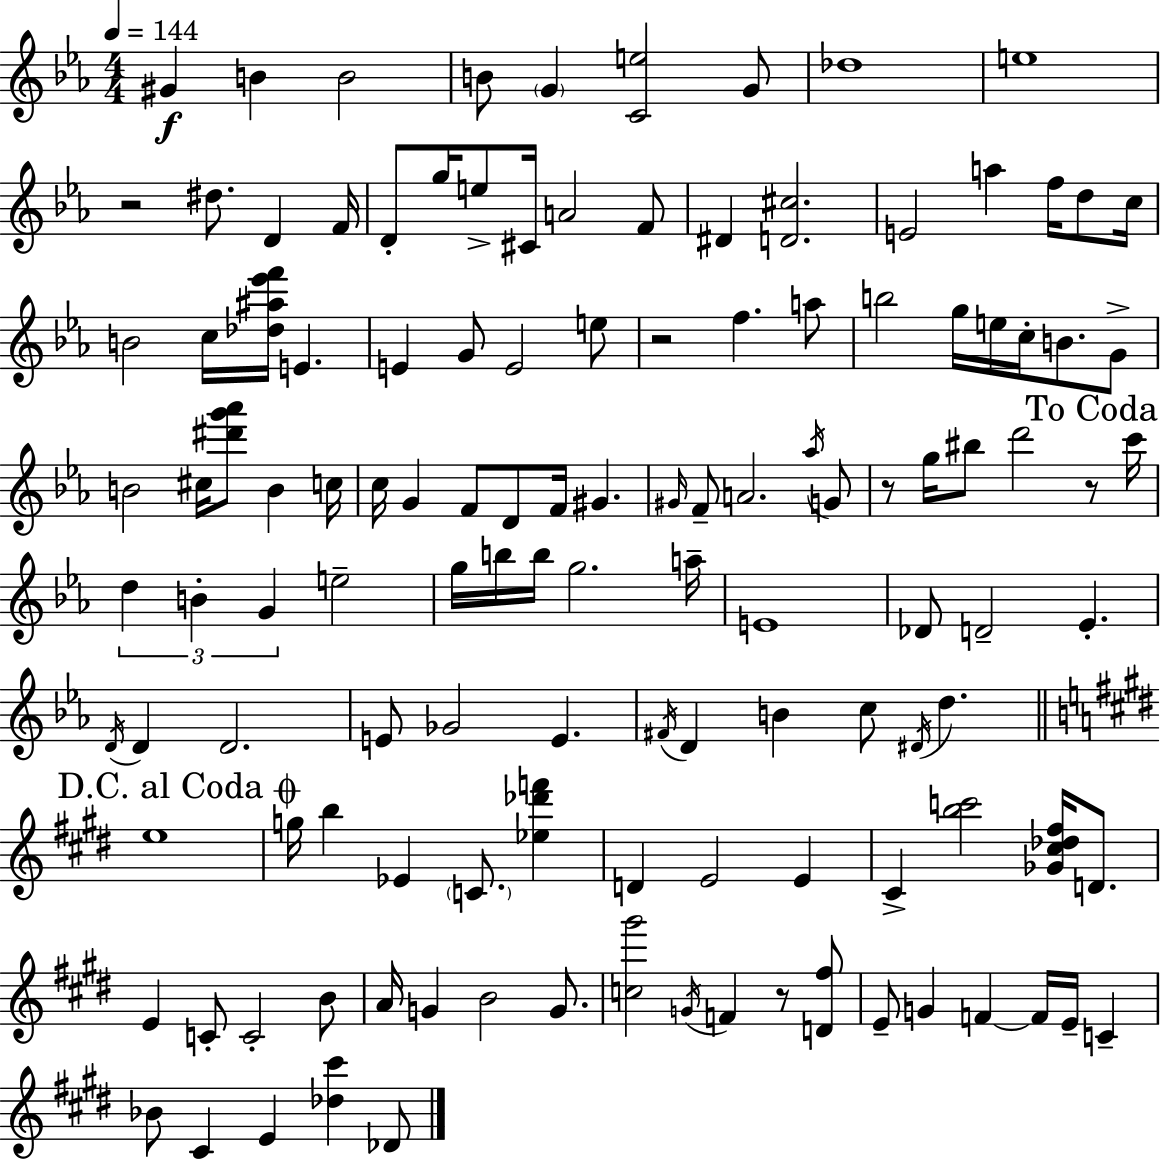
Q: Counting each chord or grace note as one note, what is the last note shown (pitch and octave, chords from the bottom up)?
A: Db4